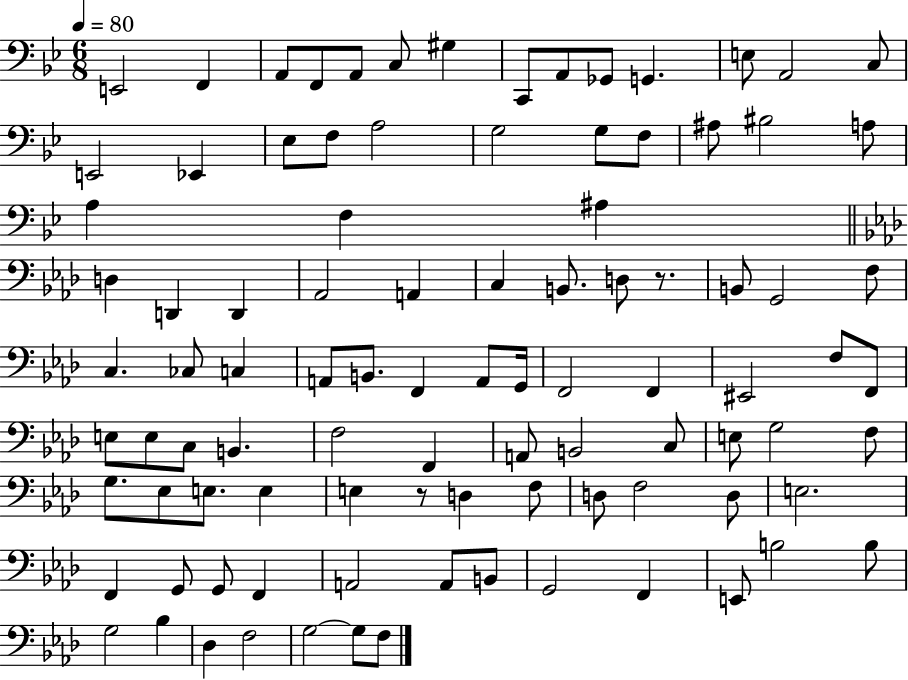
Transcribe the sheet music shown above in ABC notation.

X:1
T:
M:6/8
L:1/8
Q:1/4=80
K:Bb clef=bass
=E,,4 F,,2 | A,, F,, A,, C, ^G,2 | C,, A,, _G,, =G,,3 | =E, A,,4 C, |
=E,,4 _E,,2 | E, F, A,4 | G,4 G, F, | ^A, ^B,4 =A, |
A,2 F,2 ^A,2 ||
K:Ab clef=bass
=D,2 =D,,2 =D,,2 | A,,4 =A,,2 | C,2 =B,,3/2 =D, z3/2 | =B,, G,,4 F, |
C,3 _C, =C,2 | =A,, =B,,3/2 F,,2 =A,, G,,/2 | F,,4 F,,2 | ^E,,4 F, F,, |
=E, =E, C, =B,,3 | F,4 F,,2 | =A,, =B,,4 C, | =E, G,4 F, |
G,3/2 E, =E,3/2 =E,2 | =E,2 z =D,2 F, | =D, F,4 =D, | =E,6 |
F,,2 G,, G,, F,,2 | =A,,4 =A,, =B,, | G,,4 F,,2 | =E,, =B,4 =B, |
G,4 B,2 | D,2 F,4 | G,4- G, F, |]